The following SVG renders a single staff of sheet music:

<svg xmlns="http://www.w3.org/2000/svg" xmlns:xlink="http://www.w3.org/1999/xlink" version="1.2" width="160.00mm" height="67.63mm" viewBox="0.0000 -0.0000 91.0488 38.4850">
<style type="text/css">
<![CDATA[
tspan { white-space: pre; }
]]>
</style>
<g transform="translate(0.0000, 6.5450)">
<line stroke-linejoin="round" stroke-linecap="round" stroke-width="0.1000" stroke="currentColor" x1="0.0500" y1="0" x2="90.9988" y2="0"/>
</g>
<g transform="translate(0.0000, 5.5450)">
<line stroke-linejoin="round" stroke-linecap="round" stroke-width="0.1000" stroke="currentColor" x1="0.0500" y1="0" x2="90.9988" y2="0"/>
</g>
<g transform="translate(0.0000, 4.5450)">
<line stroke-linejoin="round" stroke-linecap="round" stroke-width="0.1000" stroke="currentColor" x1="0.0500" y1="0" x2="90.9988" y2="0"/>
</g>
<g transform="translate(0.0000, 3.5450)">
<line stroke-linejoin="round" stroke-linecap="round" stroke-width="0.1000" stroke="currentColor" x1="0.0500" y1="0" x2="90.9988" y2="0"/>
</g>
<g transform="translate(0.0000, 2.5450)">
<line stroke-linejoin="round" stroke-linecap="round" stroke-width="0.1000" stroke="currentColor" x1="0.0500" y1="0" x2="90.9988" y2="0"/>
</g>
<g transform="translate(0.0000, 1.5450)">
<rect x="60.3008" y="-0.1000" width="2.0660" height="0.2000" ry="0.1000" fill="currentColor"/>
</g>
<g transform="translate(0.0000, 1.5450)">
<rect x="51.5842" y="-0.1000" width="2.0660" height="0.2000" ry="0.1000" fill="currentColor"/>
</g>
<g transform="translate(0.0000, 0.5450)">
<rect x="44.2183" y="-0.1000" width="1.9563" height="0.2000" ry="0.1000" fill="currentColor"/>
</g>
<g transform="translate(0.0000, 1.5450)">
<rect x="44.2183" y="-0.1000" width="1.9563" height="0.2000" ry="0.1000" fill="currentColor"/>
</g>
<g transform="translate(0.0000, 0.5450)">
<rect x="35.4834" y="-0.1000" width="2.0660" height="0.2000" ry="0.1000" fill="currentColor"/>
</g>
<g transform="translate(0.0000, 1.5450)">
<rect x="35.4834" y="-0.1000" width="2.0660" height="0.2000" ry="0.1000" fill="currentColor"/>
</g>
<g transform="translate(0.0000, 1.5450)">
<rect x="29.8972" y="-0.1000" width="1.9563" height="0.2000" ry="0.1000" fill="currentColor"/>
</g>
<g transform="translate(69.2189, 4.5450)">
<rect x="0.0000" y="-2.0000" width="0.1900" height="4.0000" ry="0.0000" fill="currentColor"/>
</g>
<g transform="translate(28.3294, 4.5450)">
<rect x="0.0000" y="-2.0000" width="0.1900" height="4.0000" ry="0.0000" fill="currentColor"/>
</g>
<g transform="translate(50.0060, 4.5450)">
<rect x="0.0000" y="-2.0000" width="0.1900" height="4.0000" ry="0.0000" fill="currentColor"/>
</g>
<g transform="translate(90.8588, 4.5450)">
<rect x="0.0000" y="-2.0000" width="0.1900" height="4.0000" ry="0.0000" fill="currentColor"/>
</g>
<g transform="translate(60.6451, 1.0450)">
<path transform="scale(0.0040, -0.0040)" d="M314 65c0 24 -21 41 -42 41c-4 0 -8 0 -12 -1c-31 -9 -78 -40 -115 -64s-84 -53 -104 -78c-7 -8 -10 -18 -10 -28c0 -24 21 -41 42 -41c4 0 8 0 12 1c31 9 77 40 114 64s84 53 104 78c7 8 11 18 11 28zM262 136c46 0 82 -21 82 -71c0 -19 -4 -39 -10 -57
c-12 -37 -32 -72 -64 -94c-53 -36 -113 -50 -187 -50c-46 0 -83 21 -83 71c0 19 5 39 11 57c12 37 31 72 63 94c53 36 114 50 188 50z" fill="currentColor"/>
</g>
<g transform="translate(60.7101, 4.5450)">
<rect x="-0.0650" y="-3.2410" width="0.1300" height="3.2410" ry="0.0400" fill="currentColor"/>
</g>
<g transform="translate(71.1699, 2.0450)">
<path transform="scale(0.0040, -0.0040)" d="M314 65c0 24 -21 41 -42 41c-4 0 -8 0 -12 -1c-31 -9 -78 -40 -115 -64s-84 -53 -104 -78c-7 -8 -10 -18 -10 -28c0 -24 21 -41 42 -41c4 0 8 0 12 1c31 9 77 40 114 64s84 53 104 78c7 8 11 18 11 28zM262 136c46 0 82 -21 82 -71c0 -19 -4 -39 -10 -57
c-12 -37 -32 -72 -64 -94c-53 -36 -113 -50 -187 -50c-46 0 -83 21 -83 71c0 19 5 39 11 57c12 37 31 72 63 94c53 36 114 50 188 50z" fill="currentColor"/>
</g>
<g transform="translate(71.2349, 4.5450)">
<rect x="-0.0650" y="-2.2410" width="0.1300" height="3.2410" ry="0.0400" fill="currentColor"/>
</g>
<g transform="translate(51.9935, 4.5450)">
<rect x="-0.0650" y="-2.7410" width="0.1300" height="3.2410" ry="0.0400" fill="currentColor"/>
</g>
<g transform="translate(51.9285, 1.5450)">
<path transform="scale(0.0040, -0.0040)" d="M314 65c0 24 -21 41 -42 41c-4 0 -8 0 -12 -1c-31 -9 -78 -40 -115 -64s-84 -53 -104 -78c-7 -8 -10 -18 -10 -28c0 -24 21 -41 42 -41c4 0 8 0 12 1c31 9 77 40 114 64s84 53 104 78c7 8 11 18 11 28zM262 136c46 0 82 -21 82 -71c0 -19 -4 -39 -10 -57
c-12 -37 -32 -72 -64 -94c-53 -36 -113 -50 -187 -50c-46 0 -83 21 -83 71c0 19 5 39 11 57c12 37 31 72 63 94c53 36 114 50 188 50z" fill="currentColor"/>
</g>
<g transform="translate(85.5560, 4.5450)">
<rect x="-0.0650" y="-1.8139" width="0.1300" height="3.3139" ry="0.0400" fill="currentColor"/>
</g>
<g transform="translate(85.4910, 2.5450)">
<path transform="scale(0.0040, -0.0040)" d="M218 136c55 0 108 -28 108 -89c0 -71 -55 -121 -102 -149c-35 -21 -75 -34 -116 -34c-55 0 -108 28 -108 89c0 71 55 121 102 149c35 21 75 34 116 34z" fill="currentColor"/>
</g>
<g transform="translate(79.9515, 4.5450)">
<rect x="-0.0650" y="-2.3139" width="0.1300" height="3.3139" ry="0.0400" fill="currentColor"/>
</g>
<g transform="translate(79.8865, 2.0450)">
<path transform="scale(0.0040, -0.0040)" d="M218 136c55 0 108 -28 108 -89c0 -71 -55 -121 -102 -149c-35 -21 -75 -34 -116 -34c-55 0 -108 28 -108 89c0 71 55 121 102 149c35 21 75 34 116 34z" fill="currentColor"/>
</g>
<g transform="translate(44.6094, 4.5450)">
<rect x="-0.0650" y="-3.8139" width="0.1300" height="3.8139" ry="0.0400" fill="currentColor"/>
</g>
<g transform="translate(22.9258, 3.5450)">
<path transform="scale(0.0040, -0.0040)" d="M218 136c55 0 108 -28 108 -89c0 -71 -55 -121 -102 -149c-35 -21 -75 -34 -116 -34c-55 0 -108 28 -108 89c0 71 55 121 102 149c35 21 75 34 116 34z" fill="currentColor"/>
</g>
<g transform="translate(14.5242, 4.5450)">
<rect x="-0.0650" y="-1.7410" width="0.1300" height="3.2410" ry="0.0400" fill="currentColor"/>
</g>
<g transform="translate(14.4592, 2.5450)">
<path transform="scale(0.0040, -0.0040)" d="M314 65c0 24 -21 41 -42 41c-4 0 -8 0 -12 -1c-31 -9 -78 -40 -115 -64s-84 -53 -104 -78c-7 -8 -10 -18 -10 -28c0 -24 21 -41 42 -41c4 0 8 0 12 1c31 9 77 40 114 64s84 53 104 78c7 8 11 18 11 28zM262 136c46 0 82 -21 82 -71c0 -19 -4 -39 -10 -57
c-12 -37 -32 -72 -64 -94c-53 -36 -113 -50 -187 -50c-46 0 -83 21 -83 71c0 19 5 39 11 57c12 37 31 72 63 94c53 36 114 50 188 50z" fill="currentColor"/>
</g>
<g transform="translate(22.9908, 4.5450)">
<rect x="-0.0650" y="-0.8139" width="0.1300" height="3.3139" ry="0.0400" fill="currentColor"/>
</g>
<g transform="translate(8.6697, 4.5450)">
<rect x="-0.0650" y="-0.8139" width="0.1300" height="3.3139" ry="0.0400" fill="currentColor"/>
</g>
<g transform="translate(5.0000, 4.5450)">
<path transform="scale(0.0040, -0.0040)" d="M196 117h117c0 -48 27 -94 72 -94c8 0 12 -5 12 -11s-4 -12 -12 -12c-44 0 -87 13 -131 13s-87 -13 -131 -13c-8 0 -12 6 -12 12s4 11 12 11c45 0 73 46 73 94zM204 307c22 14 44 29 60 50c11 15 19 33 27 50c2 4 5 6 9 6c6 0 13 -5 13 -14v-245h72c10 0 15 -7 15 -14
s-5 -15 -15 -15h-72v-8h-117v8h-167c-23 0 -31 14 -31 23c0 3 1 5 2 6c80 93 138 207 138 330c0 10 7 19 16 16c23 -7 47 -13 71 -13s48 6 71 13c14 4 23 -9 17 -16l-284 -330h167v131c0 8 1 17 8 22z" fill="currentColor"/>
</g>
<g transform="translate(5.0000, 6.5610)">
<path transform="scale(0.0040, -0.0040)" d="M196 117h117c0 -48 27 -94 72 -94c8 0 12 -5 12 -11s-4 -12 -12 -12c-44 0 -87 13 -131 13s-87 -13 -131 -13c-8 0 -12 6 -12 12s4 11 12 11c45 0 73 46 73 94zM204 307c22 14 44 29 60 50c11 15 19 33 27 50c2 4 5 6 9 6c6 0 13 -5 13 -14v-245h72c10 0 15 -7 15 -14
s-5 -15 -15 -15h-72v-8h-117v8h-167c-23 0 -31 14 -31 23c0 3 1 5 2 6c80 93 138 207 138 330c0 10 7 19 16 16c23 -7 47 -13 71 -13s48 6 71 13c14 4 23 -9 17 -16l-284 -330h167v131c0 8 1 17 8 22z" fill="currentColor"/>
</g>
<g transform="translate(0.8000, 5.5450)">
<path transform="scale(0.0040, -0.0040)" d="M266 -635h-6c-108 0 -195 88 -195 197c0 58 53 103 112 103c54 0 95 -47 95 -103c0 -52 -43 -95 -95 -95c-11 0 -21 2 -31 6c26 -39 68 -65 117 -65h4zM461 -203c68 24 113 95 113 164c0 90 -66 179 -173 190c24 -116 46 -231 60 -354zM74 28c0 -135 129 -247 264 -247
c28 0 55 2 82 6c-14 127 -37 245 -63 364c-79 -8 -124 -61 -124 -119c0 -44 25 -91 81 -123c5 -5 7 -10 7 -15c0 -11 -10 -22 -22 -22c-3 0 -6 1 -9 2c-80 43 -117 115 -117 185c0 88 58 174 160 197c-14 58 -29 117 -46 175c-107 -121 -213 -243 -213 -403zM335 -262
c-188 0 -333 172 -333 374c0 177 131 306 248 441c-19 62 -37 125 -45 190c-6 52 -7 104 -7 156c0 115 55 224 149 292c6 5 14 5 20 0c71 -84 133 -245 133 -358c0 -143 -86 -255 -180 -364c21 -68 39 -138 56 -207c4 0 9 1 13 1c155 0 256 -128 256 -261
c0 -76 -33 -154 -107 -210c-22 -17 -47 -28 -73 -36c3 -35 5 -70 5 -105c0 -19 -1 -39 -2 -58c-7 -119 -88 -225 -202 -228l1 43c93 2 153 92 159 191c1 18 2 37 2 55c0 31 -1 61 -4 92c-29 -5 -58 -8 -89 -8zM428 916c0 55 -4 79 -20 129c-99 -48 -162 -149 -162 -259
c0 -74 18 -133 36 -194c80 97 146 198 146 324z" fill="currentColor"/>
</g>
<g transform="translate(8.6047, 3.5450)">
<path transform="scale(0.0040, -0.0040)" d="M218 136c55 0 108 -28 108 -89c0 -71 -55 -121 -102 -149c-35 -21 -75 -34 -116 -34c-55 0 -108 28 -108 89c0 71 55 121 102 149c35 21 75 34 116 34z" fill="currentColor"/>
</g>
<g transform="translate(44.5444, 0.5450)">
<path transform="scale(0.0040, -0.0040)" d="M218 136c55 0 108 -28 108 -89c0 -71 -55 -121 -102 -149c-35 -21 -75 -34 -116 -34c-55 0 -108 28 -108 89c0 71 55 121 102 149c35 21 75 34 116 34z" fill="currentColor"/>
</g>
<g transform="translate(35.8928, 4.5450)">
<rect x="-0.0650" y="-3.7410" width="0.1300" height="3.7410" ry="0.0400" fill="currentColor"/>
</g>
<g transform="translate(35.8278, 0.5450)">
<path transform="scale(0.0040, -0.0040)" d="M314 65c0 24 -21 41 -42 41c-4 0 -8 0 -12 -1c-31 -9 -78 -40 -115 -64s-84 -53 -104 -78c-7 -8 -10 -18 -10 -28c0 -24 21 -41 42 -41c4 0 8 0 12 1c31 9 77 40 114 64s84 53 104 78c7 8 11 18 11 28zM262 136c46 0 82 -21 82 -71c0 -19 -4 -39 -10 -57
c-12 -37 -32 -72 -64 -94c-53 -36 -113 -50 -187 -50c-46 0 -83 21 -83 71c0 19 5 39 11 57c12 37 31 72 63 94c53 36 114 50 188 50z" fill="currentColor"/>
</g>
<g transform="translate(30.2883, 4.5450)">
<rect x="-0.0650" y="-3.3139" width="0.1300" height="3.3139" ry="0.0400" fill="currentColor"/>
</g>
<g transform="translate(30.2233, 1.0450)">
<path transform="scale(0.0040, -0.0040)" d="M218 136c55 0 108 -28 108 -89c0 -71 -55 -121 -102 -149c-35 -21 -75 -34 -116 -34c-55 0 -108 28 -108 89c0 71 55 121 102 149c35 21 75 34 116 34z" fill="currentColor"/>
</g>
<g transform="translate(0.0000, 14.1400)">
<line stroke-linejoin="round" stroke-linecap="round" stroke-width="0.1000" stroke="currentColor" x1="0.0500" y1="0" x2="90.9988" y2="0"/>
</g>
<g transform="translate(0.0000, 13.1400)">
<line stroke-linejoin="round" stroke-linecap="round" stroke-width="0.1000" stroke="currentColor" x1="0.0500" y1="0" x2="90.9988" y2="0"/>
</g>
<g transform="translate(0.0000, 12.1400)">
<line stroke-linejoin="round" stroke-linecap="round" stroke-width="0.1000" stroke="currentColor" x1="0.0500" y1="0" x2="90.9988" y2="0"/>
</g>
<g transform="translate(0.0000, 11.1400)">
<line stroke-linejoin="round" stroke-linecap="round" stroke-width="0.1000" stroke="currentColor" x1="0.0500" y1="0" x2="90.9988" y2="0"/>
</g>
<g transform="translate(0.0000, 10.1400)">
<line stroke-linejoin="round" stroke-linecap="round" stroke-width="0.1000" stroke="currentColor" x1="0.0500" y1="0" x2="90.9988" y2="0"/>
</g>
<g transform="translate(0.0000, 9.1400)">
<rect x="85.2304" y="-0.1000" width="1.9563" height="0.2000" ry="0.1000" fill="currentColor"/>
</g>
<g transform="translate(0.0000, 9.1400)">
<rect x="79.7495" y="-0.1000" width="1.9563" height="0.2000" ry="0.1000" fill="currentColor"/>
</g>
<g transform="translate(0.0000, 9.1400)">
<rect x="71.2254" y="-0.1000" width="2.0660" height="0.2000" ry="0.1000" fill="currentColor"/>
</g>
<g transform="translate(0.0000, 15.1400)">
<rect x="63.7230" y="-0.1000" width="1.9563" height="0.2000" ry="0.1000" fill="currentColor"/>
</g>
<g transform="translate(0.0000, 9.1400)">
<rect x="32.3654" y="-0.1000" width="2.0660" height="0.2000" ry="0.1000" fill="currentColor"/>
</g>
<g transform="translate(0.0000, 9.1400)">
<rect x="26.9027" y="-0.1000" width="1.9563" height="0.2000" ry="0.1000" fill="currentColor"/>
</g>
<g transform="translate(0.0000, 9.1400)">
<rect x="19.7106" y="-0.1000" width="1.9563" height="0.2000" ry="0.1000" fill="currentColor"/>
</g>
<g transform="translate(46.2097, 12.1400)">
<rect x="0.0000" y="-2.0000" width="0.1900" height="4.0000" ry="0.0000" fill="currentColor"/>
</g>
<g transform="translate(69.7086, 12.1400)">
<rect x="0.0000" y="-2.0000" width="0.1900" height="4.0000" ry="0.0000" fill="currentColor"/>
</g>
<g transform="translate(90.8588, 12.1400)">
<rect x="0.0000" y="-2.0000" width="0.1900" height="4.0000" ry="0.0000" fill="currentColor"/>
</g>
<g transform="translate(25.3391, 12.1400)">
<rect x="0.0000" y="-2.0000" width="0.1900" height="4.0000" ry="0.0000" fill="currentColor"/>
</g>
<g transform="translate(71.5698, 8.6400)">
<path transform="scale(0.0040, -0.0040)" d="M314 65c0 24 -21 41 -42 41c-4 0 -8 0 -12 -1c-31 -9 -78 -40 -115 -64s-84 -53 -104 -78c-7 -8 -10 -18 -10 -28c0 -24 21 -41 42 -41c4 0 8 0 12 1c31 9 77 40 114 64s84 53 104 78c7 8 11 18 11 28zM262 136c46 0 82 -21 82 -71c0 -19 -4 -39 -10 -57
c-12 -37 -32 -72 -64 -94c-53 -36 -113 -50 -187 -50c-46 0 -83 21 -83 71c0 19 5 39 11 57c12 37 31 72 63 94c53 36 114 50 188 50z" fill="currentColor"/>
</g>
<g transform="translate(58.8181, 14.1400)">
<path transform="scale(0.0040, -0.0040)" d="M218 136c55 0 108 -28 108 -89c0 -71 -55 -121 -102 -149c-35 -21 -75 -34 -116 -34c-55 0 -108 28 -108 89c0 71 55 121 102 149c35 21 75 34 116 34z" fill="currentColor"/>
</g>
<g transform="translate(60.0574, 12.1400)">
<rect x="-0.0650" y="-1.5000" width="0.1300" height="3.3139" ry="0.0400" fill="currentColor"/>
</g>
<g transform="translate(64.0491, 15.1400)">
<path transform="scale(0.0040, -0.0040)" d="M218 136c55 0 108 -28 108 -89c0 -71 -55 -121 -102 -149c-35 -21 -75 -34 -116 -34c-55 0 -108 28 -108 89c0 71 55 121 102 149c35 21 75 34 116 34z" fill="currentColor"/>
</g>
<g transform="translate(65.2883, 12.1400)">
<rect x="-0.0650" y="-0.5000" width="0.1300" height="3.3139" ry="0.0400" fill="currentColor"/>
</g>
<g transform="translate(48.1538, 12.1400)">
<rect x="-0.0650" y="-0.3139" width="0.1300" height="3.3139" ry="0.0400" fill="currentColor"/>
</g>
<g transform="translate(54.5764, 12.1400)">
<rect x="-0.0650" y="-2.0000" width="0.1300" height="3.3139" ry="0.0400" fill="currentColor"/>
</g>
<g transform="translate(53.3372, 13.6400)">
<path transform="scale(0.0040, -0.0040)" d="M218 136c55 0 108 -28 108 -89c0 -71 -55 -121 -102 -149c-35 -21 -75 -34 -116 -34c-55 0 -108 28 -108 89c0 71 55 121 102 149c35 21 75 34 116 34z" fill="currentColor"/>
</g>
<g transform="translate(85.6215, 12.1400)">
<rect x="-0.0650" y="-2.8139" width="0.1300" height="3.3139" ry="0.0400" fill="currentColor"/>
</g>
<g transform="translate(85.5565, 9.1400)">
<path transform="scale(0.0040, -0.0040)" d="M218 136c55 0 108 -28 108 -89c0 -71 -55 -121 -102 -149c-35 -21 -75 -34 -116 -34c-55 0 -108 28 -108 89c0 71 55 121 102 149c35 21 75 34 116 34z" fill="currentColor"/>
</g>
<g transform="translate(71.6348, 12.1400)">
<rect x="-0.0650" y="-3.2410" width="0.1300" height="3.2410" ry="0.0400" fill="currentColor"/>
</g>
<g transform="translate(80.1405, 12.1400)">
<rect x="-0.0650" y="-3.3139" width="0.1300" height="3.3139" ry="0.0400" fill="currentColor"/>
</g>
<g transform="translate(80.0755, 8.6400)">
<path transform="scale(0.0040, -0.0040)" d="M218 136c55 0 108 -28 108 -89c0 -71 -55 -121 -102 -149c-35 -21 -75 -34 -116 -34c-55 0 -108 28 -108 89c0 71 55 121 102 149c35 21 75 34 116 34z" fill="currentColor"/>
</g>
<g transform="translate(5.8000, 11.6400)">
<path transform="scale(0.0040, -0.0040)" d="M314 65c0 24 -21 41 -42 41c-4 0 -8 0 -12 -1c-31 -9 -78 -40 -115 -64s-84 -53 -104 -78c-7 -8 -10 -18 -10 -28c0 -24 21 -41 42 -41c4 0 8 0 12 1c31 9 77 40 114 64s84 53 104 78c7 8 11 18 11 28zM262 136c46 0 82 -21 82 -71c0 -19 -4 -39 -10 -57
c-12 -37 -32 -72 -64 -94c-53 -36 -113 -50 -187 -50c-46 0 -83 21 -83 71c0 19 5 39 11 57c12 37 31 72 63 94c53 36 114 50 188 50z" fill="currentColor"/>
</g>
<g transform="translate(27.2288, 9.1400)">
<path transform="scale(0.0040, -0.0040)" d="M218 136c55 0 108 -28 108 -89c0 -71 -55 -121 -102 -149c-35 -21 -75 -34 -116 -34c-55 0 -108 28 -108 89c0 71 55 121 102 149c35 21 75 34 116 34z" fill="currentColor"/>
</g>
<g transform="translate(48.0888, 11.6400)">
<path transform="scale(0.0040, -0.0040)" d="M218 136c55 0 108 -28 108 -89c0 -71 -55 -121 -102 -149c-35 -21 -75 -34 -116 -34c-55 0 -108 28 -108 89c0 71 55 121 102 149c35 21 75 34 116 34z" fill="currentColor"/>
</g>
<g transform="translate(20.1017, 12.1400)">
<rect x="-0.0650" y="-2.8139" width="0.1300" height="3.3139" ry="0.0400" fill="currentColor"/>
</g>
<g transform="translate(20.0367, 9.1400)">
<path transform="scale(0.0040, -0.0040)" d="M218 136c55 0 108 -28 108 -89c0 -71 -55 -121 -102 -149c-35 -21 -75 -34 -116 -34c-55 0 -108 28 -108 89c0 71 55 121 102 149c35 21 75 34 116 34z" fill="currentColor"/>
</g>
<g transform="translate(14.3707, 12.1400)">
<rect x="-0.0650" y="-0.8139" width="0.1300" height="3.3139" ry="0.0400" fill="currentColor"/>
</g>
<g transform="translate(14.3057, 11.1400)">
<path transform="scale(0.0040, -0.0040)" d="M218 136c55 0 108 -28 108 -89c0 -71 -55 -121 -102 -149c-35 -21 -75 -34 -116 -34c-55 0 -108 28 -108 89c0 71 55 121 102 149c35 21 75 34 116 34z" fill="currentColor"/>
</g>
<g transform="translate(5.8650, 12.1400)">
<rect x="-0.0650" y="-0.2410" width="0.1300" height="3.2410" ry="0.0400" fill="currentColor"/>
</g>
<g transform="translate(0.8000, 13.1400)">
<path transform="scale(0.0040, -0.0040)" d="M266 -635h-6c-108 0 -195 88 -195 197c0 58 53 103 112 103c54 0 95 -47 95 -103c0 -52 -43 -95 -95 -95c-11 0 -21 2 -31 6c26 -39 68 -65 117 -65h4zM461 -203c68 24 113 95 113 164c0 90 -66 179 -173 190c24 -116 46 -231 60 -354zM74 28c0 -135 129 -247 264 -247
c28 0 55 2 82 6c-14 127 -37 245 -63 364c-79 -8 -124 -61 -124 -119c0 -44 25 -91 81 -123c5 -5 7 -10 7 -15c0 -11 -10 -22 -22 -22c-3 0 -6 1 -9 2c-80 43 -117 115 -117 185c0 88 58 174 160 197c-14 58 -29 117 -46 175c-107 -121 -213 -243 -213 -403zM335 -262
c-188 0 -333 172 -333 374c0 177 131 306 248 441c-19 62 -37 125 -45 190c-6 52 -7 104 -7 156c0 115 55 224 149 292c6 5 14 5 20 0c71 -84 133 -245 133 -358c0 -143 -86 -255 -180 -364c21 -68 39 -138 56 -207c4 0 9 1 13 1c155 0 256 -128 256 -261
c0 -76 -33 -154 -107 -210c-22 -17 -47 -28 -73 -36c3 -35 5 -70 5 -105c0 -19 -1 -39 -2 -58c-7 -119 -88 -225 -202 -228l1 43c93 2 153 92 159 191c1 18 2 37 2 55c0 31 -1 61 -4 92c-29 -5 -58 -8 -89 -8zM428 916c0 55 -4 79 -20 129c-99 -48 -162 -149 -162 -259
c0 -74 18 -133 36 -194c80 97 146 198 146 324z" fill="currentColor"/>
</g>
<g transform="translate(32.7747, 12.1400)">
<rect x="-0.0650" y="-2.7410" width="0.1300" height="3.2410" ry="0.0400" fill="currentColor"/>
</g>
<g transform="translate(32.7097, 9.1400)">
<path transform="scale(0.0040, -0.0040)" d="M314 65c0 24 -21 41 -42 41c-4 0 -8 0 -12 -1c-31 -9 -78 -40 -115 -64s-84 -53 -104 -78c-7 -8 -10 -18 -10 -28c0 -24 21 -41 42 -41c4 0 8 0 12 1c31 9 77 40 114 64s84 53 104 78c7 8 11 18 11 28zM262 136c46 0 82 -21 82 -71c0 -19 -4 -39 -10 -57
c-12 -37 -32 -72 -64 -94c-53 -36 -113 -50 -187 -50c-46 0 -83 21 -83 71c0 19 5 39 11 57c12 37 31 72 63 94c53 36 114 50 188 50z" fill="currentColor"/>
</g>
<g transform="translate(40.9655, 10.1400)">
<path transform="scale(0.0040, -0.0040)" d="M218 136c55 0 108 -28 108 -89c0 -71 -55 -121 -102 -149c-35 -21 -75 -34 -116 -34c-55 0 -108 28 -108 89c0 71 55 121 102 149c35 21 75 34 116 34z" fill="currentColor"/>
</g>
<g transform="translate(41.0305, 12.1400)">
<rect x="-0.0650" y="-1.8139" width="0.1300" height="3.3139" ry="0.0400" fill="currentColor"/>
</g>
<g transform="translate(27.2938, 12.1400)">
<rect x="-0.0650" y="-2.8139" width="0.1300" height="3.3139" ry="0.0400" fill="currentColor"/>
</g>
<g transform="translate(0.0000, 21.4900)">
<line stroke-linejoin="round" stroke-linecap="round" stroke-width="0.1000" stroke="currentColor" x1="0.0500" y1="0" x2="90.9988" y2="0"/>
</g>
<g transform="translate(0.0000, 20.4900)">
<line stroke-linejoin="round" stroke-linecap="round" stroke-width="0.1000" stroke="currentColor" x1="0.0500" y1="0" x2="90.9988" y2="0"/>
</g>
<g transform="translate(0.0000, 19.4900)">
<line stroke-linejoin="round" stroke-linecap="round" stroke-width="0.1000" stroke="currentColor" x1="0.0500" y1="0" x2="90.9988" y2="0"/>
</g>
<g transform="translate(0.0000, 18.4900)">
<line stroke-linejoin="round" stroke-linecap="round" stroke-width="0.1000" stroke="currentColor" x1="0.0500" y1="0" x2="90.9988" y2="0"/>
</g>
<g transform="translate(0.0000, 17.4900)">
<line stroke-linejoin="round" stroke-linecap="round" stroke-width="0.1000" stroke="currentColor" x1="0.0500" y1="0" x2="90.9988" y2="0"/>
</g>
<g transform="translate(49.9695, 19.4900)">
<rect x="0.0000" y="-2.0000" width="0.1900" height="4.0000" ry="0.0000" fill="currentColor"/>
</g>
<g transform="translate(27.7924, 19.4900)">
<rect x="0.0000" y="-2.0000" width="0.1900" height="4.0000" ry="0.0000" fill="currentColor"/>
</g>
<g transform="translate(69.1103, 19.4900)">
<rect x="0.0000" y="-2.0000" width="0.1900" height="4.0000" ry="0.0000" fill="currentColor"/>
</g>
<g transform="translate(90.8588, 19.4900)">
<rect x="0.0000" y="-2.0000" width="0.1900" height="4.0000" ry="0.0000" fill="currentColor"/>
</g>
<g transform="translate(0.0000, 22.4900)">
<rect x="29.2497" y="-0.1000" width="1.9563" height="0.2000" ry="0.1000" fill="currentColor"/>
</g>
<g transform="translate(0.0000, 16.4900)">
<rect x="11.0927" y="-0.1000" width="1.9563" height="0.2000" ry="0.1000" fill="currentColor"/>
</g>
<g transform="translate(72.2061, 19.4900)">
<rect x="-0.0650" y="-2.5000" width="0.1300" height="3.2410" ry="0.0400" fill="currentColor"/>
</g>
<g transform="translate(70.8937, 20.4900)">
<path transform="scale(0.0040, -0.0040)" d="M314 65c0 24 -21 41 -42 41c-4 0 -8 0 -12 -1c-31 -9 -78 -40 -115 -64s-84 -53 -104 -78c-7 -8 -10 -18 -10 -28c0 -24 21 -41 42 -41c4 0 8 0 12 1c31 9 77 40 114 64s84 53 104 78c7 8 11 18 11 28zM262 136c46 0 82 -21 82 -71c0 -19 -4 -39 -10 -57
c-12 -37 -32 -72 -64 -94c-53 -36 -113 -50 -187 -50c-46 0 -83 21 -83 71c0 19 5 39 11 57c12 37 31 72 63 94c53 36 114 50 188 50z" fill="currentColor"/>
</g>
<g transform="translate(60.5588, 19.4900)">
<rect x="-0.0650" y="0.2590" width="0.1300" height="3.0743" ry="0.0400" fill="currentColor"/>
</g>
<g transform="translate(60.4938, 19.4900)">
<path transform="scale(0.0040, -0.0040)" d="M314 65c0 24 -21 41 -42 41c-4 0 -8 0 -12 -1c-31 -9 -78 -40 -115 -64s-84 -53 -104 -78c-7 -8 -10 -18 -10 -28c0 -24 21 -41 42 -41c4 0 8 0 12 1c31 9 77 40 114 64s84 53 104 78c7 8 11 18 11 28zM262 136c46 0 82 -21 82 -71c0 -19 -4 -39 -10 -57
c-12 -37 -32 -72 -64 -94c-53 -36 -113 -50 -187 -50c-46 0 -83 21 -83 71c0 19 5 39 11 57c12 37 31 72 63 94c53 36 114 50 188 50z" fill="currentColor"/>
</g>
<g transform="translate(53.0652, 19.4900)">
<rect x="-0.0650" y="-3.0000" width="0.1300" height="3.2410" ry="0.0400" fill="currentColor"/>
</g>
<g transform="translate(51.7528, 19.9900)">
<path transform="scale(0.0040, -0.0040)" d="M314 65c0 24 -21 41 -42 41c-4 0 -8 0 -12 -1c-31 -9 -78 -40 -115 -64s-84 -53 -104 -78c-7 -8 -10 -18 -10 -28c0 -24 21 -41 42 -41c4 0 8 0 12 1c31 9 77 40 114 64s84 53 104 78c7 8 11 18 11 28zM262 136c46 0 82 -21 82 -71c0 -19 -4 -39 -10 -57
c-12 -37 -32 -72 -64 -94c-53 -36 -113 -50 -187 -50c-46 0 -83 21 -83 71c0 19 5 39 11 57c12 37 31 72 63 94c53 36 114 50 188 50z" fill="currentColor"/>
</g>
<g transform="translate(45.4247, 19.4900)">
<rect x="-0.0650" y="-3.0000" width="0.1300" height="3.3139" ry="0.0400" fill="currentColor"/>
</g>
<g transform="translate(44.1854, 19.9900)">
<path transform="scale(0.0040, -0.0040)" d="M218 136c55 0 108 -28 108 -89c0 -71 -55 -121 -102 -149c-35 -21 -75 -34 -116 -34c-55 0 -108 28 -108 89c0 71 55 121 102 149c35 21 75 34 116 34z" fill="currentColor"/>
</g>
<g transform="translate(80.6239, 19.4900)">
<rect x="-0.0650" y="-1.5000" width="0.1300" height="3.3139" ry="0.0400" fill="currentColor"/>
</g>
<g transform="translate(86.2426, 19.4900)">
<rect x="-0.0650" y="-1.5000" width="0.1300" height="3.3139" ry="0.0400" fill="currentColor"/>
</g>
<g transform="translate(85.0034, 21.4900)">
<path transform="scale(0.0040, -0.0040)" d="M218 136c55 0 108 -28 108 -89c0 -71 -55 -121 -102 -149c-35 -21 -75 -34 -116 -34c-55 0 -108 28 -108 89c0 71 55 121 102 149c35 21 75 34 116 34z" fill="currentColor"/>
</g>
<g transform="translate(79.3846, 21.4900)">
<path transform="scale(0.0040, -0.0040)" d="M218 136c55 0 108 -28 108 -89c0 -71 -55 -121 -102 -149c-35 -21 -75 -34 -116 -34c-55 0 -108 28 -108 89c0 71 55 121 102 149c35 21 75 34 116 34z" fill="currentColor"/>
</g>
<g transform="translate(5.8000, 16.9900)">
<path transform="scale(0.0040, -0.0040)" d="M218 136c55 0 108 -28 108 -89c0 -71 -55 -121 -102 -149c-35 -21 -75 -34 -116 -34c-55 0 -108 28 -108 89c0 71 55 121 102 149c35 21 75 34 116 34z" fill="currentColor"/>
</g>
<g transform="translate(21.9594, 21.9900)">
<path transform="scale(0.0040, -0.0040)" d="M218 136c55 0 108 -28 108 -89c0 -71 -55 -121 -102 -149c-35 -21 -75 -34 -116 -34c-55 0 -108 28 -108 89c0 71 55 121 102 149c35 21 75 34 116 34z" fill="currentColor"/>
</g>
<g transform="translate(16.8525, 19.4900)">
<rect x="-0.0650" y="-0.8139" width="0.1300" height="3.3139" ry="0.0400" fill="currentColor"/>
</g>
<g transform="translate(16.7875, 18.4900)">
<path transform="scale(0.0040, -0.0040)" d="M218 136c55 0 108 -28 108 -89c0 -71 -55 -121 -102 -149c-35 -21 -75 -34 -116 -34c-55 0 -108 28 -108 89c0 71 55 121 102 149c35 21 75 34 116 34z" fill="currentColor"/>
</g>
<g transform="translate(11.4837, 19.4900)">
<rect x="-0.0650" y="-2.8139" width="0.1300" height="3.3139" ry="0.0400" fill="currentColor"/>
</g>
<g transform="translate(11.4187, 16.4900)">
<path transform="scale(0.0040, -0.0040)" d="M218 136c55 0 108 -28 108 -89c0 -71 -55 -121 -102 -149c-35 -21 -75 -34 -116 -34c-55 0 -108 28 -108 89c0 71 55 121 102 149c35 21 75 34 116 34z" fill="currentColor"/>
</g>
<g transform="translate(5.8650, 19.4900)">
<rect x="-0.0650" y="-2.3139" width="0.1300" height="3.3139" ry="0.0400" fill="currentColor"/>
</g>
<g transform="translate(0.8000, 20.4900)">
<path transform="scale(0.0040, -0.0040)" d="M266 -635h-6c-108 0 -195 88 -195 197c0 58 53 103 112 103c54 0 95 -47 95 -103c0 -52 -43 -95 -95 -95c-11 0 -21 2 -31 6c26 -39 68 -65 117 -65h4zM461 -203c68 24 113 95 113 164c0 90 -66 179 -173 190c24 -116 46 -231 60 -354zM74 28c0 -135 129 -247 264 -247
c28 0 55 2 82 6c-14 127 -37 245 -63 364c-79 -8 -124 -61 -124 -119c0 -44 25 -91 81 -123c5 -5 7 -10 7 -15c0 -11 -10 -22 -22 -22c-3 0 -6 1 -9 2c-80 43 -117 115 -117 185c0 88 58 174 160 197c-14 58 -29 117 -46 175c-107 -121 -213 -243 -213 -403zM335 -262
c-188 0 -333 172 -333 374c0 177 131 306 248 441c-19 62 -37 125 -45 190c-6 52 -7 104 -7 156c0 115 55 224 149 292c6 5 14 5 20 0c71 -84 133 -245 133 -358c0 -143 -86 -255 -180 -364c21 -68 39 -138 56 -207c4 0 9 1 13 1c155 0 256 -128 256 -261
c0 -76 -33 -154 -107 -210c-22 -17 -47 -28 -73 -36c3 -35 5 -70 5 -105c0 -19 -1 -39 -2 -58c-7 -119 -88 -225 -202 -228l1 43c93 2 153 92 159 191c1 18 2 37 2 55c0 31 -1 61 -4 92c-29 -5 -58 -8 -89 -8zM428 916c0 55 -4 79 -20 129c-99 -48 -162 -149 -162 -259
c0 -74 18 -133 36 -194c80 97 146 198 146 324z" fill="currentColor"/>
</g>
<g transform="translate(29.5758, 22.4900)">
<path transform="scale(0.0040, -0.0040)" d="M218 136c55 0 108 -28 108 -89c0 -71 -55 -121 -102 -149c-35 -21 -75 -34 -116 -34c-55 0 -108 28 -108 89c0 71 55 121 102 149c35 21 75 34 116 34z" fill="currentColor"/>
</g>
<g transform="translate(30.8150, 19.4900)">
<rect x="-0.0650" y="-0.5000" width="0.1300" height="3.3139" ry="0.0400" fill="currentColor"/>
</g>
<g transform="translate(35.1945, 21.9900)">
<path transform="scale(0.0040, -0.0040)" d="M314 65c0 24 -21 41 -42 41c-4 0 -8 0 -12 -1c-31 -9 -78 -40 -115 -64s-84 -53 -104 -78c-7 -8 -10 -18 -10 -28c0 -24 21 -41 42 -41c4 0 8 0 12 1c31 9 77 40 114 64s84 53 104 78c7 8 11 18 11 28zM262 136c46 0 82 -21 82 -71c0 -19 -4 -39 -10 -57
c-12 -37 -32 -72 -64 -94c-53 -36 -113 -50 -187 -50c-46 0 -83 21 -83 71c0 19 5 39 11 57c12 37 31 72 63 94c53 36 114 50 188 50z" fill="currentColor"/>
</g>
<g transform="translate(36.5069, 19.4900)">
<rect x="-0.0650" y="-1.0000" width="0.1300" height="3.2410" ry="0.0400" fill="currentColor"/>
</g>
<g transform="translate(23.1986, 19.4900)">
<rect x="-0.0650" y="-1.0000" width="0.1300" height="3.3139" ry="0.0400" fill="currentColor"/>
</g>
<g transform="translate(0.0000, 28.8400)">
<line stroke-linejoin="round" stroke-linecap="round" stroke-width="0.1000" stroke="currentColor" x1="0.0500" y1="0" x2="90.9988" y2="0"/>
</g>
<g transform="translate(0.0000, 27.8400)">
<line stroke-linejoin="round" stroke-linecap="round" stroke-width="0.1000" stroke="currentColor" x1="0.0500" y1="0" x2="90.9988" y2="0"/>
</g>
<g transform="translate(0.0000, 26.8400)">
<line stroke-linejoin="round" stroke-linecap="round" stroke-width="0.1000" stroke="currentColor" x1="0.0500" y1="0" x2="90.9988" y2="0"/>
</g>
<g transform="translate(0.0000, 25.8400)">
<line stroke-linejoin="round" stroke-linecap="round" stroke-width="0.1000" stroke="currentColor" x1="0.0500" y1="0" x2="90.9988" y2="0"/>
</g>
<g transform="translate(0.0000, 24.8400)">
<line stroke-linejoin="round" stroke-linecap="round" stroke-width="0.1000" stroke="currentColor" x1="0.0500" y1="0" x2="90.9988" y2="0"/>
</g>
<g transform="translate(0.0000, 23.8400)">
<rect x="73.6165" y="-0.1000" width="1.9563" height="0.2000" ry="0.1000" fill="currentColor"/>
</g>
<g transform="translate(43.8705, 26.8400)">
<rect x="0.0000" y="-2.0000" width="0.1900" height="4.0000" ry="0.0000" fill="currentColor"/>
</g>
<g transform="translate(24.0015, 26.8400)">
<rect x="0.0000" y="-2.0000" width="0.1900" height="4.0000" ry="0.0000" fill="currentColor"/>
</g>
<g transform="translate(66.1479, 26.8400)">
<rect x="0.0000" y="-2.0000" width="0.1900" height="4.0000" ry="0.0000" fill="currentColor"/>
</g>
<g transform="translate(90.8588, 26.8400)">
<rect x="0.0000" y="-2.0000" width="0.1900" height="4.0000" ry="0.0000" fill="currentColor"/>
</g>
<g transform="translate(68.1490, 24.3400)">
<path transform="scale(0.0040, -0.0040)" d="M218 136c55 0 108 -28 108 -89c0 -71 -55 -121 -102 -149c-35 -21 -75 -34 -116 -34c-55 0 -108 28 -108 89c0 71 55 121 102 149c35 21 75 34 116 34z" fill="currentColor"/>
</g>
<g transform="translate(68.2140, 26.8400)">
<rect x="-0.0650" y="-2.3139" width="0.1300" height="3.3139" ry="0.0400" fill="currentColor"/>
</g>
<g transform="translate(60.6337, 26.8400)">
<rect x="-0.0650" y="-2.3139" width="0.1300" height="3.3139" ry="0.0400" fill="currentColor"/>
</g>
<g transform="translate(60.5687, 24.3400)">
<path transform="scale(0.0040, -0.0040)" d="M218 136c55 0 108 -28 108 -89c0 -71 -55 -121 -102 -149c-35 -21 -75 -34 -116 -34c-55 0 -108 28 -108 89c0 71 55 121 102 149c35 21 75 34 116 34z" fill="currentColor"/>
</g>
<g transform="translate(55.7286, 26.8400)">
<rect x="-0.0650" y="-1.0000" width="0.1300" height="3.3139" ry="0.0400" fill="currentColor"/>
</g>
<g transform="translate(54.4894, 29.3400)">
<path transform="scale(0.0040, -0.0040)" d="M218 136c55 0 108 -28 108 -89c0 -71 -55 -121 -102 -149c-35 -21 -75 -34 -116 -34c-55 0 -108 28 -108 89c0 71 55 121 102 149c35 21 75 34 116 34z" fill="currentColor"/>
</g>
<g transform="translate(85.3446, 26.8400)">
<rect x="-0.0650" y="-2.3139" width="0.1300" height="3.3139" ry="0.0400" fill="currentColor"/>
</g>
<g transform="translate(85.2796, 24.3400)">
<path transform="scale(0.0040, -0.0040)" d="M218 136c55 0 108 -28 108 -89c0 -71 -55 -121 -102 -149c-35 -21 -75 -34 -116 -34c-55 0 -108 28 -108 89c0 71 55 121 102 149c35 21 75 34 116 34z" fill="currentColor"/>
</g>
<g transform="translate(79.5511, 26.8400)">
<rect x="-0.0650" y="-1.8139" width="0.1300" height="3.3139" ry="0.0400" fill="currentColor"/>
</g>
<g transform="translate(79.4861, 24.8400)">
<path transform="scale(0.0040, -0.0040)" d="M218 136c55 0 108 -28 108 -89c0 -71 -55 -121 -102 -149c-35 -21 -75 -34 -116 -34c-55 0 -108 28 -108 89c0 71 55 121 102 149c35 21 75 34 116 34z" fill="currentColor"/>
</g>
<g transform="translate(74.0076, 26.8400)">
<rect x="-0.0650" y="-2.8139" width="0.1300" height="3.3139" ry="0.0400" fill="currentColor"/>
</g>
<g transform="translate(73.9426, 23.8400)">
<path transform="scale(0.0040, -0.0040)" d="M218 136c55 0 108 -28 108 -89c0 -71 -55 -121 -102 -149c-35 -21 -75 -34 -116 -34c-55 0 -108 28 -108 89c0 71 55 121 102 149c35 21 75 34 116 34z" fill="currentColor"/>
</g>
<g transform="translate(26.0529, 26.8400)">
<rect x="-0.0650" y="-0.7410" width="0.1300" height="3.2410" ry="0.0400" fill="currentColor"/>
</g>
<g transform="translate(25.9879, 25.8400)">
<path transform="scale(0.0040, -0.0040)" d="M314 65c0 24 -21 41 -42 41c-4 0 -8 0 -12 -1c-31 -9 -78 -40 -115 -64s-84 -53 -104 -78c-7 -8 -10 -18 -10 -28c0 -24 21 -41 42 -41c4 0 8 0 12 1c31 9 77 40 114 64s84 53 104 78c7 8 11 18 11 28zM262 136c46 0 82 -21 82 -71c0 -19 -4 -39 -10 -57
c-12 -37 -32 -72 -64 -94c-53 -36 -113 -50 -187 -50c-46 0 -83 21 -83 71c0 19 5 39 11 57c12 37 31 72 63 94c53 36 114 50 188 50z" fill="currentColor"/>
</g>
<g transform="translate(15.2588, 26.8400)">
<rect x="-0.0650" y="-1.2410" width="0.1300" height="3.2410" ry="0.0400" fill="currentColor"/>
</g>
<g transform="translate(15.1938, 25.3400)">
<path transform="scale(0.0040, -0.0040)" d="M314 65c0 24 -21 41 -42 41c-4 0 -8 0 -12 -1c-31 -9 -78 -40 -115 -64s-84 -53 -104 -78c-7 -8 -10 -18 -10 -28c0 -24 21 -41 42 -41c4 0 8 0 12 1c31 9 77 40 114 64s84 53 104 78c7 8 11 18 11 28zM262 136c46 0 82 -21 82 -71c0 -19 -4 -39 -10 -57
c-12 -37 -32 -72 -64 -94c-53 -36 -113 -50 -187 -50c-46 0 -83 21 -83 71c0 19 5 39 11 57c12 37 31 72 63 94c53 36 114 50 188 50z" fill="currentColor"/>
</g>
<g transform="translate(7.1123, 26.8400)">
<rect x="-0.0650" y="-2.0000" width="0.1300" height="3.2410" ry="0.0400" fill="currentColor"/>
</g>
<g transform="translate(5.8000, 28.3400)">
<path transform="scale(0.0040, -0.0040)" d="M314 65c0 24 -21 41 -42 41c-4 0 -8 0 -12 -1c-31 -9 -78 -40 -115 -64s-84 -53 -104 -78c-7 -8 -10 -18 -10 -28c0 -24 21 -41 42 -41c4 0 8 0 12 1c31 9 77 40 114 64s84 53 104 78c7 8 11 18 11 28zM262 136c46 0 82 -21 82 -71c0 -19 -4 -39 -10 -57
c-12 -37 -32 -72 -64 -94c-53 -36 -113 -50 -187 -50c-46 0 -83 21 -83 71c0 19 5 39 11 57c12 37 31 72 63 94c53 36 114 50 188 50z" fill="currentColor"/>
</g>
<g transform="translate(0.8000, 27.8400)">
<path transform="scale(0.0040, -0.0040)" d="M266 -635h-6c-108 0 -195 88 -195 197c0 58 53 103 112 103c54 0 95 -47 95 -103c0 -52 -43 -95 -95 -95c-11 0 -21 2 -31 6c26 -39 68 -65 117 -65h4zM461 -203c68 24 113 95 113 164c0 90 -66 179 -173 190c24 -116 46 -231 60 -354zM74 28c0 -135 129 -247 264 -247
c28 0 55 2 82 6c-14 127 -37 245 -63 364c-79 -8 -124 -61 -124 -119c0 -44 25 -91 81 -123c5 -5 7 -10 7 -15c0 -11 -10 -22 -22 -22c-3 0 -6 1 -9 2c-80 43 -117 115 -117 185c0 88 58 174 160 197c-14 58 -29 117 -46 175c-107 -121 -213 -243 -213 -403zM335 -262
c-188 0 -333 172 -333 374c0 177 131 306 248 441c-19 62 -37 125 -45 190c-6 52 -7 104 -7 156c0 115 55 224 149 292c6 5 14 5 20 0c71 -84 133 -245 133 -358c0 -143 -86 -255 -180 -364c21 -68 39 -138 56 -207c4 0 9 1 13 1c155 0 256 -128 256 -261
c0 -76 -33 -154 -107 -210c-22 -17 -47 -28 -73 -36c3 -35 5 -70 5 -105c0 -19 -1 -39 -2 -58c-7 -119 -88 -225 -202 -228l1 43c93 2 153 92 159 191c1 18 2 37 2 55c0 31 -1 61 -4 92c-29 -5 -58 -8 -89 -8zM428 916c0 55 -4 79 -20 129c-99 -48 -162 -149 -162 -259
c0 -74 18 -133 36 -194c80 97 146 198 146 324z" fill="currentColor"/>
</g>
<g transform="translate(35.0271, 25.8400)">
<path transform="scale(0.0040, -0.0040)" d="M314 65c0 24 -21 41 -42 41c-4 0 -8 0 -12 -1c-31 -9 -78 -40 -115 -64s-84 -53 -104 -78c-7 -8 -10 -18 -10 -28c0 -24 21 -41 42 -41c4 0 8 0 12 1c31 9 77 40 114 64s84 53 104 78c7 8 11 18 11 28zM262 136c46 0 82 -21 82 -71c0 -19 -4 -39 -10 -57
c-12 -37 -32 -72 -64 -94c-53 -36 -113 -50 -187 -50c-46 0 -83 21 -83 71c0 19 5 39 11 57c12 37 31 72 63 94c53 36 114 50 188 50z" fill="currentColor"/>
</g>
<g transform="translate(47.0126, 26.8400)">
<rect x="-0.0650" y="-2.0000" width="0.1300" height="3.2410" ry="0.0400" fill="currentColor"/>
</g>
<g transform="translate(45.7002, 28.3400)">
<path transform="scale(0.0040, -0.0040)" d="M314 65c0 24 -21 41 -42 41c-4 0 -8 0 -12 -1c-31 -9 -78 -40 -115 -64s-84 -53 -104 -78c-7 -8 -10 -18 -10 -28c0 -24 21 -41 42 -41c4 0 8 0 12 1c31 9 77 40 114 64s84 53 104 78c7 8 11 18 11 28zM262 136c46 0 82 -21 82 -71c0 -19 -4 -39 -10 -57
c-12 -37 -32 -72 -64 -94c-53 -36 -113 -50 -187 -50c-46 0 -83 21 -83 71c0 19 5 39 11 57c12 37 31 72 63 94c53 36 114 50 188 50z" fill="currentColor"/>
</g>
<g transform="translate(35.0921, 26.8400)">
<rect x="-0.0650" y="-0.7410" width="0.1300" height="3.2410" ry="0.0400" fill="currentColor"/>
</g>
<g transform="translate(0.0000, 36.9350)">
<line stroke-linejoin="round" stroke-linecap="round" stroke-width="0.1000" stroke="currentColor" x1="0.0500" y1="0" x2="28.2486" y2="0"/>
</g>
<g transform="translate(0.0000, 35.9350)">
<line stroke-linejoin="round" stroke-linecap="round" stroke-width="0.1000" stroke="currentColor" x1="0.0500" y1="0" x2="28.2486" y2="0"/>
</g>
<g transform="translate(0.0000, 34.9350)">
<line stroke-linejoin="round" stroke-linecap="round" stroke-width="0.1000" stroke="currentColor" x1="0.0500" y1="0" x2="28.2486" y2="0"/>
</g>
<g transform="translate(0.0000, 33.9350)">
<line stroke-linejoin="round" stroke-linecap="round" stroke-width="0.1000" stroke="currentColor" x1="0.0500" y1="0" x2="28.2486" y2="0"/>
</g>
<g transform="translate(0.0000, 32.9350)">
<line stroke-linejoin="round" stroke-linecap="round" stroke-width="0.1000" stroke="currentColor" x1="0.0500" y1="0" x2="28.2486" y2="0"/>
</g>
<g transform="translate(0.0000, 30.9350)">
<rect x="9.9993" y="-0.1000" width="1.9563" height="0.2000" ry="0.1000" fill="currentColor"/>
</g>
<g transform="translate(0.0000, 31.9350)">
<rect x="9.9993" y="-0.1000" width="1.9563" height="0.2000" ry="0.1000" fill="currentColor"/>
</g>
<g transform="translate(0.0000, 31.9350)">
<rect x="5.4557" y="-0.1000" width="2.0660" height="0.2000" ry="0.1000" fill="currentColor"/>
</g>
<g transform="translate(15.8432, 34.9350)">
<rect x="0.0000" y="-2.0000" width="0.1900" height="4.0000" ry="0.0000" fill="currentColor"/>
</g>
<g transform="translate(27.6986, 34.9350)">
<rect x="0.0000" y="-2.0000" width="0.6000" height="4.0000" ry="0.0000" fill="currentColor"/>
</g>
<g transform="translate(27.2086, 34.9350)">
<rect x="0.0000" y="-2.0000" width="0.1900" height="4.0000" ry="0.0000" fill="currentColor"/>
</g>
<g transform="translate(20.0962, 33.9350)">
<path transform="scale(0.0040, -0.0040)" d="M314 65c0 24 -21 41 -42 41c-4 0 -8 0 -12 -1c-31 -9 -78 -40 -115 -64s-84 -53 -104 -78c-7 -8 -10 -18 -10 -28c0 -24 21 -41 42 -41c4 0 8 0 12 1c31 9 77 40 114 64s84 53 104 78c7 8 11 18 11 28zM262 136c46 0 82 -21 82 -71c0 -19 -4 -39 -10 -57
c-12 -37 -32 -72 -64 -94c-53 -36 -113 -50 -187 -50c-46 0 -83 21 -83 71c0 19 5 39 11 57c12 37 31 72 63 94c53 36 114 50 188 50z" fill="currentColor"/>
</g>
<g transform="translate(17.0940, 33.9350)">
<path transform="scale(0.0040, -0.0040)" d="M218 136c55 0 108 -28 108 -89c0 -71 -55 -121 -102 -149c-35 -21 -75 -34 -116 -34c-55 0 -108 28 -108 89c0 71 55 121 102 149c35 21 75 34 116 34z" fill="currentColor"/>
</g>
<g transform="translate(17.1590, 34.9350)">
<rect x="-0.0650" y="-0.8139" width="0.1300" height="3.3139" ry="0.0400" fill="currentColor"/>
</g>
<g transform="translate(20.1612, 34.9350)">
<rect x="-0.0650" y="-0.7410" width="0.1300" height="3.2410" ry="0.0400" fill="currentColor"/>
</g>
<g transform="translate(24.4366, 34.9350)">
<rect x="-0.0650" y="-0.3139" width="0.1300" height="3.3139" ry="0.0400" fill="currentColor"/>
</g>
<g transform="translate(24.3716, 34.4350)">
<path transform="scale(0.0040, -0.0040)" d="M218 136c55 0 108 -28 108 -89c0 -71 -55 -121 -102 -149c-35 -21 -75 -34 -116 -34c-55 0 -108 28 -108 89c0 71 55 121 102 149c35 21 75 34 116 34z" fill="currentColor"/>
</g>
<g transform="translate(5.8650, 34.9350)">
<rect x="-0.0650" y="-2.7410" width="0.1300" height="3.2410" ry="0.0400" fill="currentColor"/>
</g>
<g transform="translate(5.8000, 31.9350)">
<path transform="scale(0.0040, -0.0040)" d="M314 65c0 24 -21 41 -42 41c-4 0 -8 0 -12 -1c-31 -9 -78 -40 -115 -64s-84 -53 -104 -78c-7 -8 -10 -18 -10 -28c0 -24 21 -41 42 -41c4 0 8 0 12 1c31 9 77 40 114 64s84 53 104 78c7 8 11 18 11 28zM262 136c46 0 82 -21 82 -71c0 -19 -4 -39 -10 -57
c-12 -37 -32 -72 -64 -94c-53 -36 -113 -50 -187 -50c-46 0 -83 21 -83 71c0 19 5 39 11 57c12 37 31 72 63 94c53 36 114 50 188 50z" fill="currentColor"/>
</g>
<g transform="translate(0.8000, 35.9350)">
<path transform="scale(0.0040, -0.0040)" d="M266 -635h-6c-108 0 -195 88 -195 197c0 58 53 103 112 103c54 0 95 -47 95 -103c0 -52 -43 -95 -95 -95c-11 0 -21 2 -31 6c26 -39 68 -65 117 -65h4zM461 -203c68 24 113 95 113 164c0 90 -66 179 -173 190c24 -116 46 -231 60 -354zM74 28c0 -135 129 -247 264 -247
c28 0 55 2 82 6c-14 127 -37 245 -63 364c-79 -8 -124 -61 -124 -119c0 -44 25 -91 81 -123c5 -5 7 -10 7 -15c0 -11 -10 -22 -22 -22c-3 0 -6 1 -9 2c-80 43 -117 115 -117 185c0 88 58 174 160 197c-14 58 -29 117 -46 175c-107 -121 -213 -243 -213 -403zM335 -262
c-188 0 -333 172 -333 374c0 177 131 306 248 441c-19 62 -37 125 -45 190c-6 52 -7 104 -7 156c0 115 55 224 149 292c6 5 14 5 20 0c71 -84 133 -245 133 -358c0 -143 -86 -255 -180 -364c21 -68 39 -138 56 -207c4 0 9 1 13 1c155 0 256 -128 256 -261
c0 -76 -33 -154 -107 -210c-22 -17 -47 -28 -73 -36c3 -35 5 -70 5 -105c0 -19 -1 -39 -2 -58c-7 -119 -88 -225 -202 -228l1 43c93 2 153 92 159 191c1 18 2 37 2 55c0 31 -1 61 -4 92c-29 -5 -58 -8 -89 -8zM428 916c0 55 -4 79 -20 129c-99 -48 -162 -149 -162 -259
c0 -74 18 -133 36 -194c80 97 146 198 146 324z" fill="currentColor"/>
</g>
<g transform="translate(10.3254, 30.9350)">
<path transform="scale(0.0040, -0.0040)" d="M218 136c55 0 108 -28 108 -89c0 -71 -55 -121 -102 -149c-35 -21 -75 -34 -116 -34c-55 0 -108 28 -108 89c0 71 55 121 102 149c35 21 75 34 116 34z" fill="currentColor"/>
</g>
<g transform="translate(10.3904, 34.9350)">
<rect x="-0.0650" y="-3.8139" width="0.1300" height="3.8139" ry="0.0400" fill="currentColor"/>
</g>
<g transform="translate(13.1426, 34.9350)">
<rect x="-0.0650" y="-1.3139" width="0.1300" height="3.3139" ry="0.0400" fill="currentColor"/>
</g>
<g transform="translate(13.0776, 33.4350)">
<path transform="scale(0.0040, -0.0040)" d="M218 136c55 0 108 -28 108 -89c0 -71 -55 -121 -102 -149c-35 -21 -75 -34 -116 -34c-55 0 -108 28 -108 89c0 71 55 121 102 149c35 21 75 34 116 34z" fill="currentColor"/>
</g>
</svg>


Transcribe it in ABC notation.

X:1
T:
M:4/4
L:1/8
K:C
d2 f4 d2 | b2 c'4 c'2 | a4 b4 | g4 g2 f2 |
c4 d2 a2 | a2 a4 f2 | c2 F2 E2 C2 | b4 b2 a2 |
g2 a2 d2 D2 | C2 D4 A2 | A4 B4 | G4 E2 E2 |
F4 e4 | d4 d4 | F4 D2 g2 | g2 a2 f2 g2 |
a4 c'2 e2 | d2 d4 c2 |]